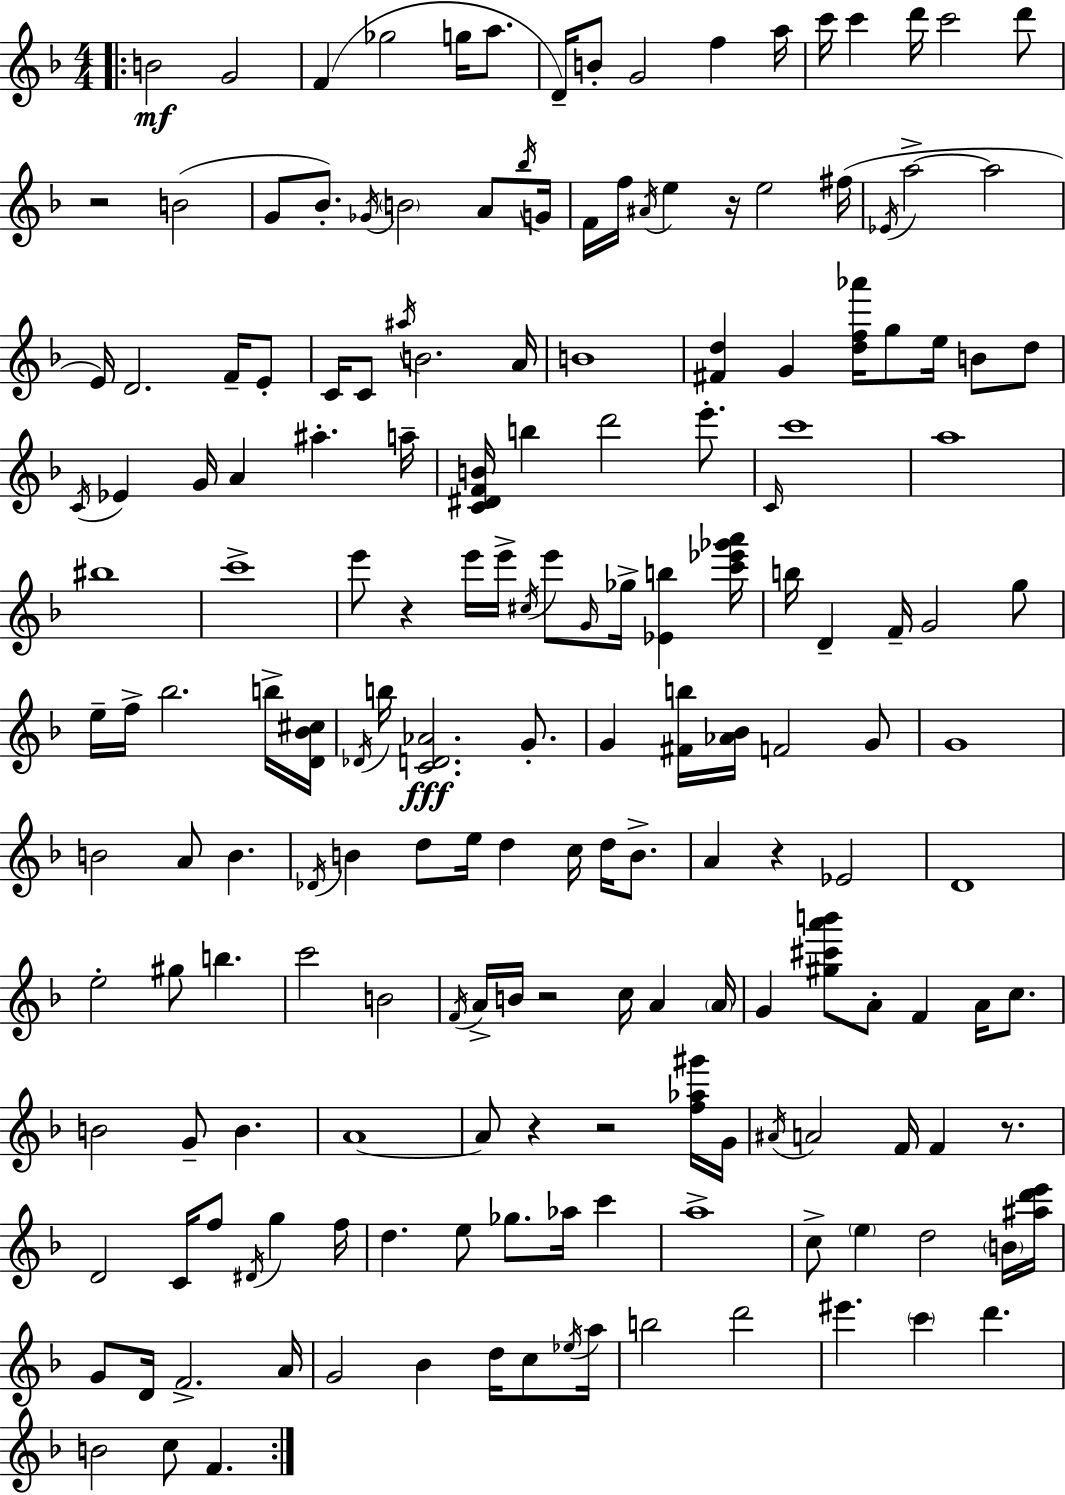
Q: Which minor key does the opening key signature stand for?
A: D minor